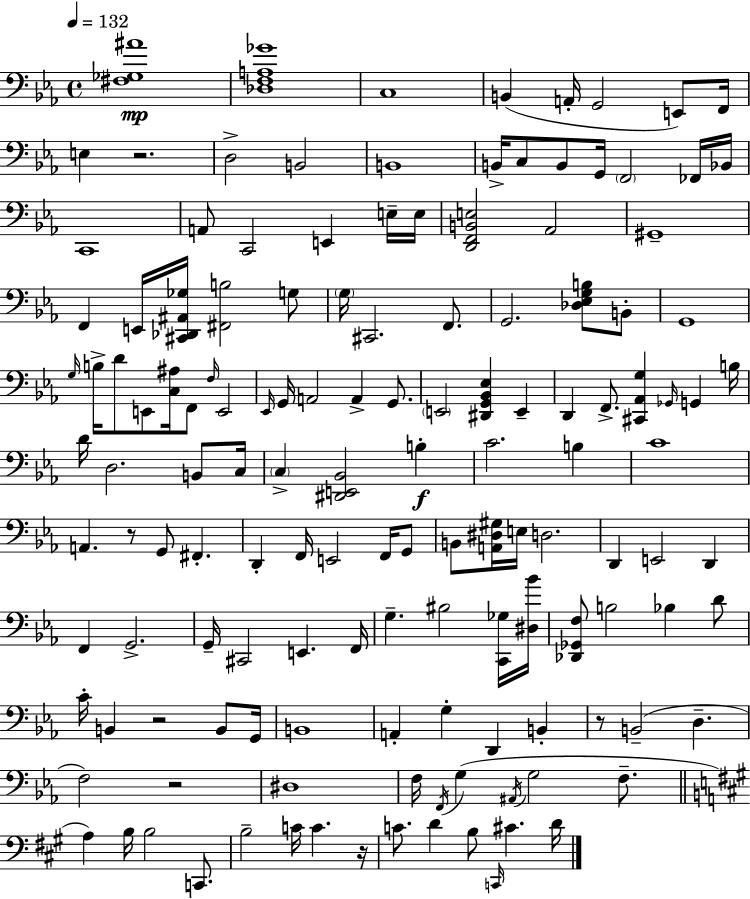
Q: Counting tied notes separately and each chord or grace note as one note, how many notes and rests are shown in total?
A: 139